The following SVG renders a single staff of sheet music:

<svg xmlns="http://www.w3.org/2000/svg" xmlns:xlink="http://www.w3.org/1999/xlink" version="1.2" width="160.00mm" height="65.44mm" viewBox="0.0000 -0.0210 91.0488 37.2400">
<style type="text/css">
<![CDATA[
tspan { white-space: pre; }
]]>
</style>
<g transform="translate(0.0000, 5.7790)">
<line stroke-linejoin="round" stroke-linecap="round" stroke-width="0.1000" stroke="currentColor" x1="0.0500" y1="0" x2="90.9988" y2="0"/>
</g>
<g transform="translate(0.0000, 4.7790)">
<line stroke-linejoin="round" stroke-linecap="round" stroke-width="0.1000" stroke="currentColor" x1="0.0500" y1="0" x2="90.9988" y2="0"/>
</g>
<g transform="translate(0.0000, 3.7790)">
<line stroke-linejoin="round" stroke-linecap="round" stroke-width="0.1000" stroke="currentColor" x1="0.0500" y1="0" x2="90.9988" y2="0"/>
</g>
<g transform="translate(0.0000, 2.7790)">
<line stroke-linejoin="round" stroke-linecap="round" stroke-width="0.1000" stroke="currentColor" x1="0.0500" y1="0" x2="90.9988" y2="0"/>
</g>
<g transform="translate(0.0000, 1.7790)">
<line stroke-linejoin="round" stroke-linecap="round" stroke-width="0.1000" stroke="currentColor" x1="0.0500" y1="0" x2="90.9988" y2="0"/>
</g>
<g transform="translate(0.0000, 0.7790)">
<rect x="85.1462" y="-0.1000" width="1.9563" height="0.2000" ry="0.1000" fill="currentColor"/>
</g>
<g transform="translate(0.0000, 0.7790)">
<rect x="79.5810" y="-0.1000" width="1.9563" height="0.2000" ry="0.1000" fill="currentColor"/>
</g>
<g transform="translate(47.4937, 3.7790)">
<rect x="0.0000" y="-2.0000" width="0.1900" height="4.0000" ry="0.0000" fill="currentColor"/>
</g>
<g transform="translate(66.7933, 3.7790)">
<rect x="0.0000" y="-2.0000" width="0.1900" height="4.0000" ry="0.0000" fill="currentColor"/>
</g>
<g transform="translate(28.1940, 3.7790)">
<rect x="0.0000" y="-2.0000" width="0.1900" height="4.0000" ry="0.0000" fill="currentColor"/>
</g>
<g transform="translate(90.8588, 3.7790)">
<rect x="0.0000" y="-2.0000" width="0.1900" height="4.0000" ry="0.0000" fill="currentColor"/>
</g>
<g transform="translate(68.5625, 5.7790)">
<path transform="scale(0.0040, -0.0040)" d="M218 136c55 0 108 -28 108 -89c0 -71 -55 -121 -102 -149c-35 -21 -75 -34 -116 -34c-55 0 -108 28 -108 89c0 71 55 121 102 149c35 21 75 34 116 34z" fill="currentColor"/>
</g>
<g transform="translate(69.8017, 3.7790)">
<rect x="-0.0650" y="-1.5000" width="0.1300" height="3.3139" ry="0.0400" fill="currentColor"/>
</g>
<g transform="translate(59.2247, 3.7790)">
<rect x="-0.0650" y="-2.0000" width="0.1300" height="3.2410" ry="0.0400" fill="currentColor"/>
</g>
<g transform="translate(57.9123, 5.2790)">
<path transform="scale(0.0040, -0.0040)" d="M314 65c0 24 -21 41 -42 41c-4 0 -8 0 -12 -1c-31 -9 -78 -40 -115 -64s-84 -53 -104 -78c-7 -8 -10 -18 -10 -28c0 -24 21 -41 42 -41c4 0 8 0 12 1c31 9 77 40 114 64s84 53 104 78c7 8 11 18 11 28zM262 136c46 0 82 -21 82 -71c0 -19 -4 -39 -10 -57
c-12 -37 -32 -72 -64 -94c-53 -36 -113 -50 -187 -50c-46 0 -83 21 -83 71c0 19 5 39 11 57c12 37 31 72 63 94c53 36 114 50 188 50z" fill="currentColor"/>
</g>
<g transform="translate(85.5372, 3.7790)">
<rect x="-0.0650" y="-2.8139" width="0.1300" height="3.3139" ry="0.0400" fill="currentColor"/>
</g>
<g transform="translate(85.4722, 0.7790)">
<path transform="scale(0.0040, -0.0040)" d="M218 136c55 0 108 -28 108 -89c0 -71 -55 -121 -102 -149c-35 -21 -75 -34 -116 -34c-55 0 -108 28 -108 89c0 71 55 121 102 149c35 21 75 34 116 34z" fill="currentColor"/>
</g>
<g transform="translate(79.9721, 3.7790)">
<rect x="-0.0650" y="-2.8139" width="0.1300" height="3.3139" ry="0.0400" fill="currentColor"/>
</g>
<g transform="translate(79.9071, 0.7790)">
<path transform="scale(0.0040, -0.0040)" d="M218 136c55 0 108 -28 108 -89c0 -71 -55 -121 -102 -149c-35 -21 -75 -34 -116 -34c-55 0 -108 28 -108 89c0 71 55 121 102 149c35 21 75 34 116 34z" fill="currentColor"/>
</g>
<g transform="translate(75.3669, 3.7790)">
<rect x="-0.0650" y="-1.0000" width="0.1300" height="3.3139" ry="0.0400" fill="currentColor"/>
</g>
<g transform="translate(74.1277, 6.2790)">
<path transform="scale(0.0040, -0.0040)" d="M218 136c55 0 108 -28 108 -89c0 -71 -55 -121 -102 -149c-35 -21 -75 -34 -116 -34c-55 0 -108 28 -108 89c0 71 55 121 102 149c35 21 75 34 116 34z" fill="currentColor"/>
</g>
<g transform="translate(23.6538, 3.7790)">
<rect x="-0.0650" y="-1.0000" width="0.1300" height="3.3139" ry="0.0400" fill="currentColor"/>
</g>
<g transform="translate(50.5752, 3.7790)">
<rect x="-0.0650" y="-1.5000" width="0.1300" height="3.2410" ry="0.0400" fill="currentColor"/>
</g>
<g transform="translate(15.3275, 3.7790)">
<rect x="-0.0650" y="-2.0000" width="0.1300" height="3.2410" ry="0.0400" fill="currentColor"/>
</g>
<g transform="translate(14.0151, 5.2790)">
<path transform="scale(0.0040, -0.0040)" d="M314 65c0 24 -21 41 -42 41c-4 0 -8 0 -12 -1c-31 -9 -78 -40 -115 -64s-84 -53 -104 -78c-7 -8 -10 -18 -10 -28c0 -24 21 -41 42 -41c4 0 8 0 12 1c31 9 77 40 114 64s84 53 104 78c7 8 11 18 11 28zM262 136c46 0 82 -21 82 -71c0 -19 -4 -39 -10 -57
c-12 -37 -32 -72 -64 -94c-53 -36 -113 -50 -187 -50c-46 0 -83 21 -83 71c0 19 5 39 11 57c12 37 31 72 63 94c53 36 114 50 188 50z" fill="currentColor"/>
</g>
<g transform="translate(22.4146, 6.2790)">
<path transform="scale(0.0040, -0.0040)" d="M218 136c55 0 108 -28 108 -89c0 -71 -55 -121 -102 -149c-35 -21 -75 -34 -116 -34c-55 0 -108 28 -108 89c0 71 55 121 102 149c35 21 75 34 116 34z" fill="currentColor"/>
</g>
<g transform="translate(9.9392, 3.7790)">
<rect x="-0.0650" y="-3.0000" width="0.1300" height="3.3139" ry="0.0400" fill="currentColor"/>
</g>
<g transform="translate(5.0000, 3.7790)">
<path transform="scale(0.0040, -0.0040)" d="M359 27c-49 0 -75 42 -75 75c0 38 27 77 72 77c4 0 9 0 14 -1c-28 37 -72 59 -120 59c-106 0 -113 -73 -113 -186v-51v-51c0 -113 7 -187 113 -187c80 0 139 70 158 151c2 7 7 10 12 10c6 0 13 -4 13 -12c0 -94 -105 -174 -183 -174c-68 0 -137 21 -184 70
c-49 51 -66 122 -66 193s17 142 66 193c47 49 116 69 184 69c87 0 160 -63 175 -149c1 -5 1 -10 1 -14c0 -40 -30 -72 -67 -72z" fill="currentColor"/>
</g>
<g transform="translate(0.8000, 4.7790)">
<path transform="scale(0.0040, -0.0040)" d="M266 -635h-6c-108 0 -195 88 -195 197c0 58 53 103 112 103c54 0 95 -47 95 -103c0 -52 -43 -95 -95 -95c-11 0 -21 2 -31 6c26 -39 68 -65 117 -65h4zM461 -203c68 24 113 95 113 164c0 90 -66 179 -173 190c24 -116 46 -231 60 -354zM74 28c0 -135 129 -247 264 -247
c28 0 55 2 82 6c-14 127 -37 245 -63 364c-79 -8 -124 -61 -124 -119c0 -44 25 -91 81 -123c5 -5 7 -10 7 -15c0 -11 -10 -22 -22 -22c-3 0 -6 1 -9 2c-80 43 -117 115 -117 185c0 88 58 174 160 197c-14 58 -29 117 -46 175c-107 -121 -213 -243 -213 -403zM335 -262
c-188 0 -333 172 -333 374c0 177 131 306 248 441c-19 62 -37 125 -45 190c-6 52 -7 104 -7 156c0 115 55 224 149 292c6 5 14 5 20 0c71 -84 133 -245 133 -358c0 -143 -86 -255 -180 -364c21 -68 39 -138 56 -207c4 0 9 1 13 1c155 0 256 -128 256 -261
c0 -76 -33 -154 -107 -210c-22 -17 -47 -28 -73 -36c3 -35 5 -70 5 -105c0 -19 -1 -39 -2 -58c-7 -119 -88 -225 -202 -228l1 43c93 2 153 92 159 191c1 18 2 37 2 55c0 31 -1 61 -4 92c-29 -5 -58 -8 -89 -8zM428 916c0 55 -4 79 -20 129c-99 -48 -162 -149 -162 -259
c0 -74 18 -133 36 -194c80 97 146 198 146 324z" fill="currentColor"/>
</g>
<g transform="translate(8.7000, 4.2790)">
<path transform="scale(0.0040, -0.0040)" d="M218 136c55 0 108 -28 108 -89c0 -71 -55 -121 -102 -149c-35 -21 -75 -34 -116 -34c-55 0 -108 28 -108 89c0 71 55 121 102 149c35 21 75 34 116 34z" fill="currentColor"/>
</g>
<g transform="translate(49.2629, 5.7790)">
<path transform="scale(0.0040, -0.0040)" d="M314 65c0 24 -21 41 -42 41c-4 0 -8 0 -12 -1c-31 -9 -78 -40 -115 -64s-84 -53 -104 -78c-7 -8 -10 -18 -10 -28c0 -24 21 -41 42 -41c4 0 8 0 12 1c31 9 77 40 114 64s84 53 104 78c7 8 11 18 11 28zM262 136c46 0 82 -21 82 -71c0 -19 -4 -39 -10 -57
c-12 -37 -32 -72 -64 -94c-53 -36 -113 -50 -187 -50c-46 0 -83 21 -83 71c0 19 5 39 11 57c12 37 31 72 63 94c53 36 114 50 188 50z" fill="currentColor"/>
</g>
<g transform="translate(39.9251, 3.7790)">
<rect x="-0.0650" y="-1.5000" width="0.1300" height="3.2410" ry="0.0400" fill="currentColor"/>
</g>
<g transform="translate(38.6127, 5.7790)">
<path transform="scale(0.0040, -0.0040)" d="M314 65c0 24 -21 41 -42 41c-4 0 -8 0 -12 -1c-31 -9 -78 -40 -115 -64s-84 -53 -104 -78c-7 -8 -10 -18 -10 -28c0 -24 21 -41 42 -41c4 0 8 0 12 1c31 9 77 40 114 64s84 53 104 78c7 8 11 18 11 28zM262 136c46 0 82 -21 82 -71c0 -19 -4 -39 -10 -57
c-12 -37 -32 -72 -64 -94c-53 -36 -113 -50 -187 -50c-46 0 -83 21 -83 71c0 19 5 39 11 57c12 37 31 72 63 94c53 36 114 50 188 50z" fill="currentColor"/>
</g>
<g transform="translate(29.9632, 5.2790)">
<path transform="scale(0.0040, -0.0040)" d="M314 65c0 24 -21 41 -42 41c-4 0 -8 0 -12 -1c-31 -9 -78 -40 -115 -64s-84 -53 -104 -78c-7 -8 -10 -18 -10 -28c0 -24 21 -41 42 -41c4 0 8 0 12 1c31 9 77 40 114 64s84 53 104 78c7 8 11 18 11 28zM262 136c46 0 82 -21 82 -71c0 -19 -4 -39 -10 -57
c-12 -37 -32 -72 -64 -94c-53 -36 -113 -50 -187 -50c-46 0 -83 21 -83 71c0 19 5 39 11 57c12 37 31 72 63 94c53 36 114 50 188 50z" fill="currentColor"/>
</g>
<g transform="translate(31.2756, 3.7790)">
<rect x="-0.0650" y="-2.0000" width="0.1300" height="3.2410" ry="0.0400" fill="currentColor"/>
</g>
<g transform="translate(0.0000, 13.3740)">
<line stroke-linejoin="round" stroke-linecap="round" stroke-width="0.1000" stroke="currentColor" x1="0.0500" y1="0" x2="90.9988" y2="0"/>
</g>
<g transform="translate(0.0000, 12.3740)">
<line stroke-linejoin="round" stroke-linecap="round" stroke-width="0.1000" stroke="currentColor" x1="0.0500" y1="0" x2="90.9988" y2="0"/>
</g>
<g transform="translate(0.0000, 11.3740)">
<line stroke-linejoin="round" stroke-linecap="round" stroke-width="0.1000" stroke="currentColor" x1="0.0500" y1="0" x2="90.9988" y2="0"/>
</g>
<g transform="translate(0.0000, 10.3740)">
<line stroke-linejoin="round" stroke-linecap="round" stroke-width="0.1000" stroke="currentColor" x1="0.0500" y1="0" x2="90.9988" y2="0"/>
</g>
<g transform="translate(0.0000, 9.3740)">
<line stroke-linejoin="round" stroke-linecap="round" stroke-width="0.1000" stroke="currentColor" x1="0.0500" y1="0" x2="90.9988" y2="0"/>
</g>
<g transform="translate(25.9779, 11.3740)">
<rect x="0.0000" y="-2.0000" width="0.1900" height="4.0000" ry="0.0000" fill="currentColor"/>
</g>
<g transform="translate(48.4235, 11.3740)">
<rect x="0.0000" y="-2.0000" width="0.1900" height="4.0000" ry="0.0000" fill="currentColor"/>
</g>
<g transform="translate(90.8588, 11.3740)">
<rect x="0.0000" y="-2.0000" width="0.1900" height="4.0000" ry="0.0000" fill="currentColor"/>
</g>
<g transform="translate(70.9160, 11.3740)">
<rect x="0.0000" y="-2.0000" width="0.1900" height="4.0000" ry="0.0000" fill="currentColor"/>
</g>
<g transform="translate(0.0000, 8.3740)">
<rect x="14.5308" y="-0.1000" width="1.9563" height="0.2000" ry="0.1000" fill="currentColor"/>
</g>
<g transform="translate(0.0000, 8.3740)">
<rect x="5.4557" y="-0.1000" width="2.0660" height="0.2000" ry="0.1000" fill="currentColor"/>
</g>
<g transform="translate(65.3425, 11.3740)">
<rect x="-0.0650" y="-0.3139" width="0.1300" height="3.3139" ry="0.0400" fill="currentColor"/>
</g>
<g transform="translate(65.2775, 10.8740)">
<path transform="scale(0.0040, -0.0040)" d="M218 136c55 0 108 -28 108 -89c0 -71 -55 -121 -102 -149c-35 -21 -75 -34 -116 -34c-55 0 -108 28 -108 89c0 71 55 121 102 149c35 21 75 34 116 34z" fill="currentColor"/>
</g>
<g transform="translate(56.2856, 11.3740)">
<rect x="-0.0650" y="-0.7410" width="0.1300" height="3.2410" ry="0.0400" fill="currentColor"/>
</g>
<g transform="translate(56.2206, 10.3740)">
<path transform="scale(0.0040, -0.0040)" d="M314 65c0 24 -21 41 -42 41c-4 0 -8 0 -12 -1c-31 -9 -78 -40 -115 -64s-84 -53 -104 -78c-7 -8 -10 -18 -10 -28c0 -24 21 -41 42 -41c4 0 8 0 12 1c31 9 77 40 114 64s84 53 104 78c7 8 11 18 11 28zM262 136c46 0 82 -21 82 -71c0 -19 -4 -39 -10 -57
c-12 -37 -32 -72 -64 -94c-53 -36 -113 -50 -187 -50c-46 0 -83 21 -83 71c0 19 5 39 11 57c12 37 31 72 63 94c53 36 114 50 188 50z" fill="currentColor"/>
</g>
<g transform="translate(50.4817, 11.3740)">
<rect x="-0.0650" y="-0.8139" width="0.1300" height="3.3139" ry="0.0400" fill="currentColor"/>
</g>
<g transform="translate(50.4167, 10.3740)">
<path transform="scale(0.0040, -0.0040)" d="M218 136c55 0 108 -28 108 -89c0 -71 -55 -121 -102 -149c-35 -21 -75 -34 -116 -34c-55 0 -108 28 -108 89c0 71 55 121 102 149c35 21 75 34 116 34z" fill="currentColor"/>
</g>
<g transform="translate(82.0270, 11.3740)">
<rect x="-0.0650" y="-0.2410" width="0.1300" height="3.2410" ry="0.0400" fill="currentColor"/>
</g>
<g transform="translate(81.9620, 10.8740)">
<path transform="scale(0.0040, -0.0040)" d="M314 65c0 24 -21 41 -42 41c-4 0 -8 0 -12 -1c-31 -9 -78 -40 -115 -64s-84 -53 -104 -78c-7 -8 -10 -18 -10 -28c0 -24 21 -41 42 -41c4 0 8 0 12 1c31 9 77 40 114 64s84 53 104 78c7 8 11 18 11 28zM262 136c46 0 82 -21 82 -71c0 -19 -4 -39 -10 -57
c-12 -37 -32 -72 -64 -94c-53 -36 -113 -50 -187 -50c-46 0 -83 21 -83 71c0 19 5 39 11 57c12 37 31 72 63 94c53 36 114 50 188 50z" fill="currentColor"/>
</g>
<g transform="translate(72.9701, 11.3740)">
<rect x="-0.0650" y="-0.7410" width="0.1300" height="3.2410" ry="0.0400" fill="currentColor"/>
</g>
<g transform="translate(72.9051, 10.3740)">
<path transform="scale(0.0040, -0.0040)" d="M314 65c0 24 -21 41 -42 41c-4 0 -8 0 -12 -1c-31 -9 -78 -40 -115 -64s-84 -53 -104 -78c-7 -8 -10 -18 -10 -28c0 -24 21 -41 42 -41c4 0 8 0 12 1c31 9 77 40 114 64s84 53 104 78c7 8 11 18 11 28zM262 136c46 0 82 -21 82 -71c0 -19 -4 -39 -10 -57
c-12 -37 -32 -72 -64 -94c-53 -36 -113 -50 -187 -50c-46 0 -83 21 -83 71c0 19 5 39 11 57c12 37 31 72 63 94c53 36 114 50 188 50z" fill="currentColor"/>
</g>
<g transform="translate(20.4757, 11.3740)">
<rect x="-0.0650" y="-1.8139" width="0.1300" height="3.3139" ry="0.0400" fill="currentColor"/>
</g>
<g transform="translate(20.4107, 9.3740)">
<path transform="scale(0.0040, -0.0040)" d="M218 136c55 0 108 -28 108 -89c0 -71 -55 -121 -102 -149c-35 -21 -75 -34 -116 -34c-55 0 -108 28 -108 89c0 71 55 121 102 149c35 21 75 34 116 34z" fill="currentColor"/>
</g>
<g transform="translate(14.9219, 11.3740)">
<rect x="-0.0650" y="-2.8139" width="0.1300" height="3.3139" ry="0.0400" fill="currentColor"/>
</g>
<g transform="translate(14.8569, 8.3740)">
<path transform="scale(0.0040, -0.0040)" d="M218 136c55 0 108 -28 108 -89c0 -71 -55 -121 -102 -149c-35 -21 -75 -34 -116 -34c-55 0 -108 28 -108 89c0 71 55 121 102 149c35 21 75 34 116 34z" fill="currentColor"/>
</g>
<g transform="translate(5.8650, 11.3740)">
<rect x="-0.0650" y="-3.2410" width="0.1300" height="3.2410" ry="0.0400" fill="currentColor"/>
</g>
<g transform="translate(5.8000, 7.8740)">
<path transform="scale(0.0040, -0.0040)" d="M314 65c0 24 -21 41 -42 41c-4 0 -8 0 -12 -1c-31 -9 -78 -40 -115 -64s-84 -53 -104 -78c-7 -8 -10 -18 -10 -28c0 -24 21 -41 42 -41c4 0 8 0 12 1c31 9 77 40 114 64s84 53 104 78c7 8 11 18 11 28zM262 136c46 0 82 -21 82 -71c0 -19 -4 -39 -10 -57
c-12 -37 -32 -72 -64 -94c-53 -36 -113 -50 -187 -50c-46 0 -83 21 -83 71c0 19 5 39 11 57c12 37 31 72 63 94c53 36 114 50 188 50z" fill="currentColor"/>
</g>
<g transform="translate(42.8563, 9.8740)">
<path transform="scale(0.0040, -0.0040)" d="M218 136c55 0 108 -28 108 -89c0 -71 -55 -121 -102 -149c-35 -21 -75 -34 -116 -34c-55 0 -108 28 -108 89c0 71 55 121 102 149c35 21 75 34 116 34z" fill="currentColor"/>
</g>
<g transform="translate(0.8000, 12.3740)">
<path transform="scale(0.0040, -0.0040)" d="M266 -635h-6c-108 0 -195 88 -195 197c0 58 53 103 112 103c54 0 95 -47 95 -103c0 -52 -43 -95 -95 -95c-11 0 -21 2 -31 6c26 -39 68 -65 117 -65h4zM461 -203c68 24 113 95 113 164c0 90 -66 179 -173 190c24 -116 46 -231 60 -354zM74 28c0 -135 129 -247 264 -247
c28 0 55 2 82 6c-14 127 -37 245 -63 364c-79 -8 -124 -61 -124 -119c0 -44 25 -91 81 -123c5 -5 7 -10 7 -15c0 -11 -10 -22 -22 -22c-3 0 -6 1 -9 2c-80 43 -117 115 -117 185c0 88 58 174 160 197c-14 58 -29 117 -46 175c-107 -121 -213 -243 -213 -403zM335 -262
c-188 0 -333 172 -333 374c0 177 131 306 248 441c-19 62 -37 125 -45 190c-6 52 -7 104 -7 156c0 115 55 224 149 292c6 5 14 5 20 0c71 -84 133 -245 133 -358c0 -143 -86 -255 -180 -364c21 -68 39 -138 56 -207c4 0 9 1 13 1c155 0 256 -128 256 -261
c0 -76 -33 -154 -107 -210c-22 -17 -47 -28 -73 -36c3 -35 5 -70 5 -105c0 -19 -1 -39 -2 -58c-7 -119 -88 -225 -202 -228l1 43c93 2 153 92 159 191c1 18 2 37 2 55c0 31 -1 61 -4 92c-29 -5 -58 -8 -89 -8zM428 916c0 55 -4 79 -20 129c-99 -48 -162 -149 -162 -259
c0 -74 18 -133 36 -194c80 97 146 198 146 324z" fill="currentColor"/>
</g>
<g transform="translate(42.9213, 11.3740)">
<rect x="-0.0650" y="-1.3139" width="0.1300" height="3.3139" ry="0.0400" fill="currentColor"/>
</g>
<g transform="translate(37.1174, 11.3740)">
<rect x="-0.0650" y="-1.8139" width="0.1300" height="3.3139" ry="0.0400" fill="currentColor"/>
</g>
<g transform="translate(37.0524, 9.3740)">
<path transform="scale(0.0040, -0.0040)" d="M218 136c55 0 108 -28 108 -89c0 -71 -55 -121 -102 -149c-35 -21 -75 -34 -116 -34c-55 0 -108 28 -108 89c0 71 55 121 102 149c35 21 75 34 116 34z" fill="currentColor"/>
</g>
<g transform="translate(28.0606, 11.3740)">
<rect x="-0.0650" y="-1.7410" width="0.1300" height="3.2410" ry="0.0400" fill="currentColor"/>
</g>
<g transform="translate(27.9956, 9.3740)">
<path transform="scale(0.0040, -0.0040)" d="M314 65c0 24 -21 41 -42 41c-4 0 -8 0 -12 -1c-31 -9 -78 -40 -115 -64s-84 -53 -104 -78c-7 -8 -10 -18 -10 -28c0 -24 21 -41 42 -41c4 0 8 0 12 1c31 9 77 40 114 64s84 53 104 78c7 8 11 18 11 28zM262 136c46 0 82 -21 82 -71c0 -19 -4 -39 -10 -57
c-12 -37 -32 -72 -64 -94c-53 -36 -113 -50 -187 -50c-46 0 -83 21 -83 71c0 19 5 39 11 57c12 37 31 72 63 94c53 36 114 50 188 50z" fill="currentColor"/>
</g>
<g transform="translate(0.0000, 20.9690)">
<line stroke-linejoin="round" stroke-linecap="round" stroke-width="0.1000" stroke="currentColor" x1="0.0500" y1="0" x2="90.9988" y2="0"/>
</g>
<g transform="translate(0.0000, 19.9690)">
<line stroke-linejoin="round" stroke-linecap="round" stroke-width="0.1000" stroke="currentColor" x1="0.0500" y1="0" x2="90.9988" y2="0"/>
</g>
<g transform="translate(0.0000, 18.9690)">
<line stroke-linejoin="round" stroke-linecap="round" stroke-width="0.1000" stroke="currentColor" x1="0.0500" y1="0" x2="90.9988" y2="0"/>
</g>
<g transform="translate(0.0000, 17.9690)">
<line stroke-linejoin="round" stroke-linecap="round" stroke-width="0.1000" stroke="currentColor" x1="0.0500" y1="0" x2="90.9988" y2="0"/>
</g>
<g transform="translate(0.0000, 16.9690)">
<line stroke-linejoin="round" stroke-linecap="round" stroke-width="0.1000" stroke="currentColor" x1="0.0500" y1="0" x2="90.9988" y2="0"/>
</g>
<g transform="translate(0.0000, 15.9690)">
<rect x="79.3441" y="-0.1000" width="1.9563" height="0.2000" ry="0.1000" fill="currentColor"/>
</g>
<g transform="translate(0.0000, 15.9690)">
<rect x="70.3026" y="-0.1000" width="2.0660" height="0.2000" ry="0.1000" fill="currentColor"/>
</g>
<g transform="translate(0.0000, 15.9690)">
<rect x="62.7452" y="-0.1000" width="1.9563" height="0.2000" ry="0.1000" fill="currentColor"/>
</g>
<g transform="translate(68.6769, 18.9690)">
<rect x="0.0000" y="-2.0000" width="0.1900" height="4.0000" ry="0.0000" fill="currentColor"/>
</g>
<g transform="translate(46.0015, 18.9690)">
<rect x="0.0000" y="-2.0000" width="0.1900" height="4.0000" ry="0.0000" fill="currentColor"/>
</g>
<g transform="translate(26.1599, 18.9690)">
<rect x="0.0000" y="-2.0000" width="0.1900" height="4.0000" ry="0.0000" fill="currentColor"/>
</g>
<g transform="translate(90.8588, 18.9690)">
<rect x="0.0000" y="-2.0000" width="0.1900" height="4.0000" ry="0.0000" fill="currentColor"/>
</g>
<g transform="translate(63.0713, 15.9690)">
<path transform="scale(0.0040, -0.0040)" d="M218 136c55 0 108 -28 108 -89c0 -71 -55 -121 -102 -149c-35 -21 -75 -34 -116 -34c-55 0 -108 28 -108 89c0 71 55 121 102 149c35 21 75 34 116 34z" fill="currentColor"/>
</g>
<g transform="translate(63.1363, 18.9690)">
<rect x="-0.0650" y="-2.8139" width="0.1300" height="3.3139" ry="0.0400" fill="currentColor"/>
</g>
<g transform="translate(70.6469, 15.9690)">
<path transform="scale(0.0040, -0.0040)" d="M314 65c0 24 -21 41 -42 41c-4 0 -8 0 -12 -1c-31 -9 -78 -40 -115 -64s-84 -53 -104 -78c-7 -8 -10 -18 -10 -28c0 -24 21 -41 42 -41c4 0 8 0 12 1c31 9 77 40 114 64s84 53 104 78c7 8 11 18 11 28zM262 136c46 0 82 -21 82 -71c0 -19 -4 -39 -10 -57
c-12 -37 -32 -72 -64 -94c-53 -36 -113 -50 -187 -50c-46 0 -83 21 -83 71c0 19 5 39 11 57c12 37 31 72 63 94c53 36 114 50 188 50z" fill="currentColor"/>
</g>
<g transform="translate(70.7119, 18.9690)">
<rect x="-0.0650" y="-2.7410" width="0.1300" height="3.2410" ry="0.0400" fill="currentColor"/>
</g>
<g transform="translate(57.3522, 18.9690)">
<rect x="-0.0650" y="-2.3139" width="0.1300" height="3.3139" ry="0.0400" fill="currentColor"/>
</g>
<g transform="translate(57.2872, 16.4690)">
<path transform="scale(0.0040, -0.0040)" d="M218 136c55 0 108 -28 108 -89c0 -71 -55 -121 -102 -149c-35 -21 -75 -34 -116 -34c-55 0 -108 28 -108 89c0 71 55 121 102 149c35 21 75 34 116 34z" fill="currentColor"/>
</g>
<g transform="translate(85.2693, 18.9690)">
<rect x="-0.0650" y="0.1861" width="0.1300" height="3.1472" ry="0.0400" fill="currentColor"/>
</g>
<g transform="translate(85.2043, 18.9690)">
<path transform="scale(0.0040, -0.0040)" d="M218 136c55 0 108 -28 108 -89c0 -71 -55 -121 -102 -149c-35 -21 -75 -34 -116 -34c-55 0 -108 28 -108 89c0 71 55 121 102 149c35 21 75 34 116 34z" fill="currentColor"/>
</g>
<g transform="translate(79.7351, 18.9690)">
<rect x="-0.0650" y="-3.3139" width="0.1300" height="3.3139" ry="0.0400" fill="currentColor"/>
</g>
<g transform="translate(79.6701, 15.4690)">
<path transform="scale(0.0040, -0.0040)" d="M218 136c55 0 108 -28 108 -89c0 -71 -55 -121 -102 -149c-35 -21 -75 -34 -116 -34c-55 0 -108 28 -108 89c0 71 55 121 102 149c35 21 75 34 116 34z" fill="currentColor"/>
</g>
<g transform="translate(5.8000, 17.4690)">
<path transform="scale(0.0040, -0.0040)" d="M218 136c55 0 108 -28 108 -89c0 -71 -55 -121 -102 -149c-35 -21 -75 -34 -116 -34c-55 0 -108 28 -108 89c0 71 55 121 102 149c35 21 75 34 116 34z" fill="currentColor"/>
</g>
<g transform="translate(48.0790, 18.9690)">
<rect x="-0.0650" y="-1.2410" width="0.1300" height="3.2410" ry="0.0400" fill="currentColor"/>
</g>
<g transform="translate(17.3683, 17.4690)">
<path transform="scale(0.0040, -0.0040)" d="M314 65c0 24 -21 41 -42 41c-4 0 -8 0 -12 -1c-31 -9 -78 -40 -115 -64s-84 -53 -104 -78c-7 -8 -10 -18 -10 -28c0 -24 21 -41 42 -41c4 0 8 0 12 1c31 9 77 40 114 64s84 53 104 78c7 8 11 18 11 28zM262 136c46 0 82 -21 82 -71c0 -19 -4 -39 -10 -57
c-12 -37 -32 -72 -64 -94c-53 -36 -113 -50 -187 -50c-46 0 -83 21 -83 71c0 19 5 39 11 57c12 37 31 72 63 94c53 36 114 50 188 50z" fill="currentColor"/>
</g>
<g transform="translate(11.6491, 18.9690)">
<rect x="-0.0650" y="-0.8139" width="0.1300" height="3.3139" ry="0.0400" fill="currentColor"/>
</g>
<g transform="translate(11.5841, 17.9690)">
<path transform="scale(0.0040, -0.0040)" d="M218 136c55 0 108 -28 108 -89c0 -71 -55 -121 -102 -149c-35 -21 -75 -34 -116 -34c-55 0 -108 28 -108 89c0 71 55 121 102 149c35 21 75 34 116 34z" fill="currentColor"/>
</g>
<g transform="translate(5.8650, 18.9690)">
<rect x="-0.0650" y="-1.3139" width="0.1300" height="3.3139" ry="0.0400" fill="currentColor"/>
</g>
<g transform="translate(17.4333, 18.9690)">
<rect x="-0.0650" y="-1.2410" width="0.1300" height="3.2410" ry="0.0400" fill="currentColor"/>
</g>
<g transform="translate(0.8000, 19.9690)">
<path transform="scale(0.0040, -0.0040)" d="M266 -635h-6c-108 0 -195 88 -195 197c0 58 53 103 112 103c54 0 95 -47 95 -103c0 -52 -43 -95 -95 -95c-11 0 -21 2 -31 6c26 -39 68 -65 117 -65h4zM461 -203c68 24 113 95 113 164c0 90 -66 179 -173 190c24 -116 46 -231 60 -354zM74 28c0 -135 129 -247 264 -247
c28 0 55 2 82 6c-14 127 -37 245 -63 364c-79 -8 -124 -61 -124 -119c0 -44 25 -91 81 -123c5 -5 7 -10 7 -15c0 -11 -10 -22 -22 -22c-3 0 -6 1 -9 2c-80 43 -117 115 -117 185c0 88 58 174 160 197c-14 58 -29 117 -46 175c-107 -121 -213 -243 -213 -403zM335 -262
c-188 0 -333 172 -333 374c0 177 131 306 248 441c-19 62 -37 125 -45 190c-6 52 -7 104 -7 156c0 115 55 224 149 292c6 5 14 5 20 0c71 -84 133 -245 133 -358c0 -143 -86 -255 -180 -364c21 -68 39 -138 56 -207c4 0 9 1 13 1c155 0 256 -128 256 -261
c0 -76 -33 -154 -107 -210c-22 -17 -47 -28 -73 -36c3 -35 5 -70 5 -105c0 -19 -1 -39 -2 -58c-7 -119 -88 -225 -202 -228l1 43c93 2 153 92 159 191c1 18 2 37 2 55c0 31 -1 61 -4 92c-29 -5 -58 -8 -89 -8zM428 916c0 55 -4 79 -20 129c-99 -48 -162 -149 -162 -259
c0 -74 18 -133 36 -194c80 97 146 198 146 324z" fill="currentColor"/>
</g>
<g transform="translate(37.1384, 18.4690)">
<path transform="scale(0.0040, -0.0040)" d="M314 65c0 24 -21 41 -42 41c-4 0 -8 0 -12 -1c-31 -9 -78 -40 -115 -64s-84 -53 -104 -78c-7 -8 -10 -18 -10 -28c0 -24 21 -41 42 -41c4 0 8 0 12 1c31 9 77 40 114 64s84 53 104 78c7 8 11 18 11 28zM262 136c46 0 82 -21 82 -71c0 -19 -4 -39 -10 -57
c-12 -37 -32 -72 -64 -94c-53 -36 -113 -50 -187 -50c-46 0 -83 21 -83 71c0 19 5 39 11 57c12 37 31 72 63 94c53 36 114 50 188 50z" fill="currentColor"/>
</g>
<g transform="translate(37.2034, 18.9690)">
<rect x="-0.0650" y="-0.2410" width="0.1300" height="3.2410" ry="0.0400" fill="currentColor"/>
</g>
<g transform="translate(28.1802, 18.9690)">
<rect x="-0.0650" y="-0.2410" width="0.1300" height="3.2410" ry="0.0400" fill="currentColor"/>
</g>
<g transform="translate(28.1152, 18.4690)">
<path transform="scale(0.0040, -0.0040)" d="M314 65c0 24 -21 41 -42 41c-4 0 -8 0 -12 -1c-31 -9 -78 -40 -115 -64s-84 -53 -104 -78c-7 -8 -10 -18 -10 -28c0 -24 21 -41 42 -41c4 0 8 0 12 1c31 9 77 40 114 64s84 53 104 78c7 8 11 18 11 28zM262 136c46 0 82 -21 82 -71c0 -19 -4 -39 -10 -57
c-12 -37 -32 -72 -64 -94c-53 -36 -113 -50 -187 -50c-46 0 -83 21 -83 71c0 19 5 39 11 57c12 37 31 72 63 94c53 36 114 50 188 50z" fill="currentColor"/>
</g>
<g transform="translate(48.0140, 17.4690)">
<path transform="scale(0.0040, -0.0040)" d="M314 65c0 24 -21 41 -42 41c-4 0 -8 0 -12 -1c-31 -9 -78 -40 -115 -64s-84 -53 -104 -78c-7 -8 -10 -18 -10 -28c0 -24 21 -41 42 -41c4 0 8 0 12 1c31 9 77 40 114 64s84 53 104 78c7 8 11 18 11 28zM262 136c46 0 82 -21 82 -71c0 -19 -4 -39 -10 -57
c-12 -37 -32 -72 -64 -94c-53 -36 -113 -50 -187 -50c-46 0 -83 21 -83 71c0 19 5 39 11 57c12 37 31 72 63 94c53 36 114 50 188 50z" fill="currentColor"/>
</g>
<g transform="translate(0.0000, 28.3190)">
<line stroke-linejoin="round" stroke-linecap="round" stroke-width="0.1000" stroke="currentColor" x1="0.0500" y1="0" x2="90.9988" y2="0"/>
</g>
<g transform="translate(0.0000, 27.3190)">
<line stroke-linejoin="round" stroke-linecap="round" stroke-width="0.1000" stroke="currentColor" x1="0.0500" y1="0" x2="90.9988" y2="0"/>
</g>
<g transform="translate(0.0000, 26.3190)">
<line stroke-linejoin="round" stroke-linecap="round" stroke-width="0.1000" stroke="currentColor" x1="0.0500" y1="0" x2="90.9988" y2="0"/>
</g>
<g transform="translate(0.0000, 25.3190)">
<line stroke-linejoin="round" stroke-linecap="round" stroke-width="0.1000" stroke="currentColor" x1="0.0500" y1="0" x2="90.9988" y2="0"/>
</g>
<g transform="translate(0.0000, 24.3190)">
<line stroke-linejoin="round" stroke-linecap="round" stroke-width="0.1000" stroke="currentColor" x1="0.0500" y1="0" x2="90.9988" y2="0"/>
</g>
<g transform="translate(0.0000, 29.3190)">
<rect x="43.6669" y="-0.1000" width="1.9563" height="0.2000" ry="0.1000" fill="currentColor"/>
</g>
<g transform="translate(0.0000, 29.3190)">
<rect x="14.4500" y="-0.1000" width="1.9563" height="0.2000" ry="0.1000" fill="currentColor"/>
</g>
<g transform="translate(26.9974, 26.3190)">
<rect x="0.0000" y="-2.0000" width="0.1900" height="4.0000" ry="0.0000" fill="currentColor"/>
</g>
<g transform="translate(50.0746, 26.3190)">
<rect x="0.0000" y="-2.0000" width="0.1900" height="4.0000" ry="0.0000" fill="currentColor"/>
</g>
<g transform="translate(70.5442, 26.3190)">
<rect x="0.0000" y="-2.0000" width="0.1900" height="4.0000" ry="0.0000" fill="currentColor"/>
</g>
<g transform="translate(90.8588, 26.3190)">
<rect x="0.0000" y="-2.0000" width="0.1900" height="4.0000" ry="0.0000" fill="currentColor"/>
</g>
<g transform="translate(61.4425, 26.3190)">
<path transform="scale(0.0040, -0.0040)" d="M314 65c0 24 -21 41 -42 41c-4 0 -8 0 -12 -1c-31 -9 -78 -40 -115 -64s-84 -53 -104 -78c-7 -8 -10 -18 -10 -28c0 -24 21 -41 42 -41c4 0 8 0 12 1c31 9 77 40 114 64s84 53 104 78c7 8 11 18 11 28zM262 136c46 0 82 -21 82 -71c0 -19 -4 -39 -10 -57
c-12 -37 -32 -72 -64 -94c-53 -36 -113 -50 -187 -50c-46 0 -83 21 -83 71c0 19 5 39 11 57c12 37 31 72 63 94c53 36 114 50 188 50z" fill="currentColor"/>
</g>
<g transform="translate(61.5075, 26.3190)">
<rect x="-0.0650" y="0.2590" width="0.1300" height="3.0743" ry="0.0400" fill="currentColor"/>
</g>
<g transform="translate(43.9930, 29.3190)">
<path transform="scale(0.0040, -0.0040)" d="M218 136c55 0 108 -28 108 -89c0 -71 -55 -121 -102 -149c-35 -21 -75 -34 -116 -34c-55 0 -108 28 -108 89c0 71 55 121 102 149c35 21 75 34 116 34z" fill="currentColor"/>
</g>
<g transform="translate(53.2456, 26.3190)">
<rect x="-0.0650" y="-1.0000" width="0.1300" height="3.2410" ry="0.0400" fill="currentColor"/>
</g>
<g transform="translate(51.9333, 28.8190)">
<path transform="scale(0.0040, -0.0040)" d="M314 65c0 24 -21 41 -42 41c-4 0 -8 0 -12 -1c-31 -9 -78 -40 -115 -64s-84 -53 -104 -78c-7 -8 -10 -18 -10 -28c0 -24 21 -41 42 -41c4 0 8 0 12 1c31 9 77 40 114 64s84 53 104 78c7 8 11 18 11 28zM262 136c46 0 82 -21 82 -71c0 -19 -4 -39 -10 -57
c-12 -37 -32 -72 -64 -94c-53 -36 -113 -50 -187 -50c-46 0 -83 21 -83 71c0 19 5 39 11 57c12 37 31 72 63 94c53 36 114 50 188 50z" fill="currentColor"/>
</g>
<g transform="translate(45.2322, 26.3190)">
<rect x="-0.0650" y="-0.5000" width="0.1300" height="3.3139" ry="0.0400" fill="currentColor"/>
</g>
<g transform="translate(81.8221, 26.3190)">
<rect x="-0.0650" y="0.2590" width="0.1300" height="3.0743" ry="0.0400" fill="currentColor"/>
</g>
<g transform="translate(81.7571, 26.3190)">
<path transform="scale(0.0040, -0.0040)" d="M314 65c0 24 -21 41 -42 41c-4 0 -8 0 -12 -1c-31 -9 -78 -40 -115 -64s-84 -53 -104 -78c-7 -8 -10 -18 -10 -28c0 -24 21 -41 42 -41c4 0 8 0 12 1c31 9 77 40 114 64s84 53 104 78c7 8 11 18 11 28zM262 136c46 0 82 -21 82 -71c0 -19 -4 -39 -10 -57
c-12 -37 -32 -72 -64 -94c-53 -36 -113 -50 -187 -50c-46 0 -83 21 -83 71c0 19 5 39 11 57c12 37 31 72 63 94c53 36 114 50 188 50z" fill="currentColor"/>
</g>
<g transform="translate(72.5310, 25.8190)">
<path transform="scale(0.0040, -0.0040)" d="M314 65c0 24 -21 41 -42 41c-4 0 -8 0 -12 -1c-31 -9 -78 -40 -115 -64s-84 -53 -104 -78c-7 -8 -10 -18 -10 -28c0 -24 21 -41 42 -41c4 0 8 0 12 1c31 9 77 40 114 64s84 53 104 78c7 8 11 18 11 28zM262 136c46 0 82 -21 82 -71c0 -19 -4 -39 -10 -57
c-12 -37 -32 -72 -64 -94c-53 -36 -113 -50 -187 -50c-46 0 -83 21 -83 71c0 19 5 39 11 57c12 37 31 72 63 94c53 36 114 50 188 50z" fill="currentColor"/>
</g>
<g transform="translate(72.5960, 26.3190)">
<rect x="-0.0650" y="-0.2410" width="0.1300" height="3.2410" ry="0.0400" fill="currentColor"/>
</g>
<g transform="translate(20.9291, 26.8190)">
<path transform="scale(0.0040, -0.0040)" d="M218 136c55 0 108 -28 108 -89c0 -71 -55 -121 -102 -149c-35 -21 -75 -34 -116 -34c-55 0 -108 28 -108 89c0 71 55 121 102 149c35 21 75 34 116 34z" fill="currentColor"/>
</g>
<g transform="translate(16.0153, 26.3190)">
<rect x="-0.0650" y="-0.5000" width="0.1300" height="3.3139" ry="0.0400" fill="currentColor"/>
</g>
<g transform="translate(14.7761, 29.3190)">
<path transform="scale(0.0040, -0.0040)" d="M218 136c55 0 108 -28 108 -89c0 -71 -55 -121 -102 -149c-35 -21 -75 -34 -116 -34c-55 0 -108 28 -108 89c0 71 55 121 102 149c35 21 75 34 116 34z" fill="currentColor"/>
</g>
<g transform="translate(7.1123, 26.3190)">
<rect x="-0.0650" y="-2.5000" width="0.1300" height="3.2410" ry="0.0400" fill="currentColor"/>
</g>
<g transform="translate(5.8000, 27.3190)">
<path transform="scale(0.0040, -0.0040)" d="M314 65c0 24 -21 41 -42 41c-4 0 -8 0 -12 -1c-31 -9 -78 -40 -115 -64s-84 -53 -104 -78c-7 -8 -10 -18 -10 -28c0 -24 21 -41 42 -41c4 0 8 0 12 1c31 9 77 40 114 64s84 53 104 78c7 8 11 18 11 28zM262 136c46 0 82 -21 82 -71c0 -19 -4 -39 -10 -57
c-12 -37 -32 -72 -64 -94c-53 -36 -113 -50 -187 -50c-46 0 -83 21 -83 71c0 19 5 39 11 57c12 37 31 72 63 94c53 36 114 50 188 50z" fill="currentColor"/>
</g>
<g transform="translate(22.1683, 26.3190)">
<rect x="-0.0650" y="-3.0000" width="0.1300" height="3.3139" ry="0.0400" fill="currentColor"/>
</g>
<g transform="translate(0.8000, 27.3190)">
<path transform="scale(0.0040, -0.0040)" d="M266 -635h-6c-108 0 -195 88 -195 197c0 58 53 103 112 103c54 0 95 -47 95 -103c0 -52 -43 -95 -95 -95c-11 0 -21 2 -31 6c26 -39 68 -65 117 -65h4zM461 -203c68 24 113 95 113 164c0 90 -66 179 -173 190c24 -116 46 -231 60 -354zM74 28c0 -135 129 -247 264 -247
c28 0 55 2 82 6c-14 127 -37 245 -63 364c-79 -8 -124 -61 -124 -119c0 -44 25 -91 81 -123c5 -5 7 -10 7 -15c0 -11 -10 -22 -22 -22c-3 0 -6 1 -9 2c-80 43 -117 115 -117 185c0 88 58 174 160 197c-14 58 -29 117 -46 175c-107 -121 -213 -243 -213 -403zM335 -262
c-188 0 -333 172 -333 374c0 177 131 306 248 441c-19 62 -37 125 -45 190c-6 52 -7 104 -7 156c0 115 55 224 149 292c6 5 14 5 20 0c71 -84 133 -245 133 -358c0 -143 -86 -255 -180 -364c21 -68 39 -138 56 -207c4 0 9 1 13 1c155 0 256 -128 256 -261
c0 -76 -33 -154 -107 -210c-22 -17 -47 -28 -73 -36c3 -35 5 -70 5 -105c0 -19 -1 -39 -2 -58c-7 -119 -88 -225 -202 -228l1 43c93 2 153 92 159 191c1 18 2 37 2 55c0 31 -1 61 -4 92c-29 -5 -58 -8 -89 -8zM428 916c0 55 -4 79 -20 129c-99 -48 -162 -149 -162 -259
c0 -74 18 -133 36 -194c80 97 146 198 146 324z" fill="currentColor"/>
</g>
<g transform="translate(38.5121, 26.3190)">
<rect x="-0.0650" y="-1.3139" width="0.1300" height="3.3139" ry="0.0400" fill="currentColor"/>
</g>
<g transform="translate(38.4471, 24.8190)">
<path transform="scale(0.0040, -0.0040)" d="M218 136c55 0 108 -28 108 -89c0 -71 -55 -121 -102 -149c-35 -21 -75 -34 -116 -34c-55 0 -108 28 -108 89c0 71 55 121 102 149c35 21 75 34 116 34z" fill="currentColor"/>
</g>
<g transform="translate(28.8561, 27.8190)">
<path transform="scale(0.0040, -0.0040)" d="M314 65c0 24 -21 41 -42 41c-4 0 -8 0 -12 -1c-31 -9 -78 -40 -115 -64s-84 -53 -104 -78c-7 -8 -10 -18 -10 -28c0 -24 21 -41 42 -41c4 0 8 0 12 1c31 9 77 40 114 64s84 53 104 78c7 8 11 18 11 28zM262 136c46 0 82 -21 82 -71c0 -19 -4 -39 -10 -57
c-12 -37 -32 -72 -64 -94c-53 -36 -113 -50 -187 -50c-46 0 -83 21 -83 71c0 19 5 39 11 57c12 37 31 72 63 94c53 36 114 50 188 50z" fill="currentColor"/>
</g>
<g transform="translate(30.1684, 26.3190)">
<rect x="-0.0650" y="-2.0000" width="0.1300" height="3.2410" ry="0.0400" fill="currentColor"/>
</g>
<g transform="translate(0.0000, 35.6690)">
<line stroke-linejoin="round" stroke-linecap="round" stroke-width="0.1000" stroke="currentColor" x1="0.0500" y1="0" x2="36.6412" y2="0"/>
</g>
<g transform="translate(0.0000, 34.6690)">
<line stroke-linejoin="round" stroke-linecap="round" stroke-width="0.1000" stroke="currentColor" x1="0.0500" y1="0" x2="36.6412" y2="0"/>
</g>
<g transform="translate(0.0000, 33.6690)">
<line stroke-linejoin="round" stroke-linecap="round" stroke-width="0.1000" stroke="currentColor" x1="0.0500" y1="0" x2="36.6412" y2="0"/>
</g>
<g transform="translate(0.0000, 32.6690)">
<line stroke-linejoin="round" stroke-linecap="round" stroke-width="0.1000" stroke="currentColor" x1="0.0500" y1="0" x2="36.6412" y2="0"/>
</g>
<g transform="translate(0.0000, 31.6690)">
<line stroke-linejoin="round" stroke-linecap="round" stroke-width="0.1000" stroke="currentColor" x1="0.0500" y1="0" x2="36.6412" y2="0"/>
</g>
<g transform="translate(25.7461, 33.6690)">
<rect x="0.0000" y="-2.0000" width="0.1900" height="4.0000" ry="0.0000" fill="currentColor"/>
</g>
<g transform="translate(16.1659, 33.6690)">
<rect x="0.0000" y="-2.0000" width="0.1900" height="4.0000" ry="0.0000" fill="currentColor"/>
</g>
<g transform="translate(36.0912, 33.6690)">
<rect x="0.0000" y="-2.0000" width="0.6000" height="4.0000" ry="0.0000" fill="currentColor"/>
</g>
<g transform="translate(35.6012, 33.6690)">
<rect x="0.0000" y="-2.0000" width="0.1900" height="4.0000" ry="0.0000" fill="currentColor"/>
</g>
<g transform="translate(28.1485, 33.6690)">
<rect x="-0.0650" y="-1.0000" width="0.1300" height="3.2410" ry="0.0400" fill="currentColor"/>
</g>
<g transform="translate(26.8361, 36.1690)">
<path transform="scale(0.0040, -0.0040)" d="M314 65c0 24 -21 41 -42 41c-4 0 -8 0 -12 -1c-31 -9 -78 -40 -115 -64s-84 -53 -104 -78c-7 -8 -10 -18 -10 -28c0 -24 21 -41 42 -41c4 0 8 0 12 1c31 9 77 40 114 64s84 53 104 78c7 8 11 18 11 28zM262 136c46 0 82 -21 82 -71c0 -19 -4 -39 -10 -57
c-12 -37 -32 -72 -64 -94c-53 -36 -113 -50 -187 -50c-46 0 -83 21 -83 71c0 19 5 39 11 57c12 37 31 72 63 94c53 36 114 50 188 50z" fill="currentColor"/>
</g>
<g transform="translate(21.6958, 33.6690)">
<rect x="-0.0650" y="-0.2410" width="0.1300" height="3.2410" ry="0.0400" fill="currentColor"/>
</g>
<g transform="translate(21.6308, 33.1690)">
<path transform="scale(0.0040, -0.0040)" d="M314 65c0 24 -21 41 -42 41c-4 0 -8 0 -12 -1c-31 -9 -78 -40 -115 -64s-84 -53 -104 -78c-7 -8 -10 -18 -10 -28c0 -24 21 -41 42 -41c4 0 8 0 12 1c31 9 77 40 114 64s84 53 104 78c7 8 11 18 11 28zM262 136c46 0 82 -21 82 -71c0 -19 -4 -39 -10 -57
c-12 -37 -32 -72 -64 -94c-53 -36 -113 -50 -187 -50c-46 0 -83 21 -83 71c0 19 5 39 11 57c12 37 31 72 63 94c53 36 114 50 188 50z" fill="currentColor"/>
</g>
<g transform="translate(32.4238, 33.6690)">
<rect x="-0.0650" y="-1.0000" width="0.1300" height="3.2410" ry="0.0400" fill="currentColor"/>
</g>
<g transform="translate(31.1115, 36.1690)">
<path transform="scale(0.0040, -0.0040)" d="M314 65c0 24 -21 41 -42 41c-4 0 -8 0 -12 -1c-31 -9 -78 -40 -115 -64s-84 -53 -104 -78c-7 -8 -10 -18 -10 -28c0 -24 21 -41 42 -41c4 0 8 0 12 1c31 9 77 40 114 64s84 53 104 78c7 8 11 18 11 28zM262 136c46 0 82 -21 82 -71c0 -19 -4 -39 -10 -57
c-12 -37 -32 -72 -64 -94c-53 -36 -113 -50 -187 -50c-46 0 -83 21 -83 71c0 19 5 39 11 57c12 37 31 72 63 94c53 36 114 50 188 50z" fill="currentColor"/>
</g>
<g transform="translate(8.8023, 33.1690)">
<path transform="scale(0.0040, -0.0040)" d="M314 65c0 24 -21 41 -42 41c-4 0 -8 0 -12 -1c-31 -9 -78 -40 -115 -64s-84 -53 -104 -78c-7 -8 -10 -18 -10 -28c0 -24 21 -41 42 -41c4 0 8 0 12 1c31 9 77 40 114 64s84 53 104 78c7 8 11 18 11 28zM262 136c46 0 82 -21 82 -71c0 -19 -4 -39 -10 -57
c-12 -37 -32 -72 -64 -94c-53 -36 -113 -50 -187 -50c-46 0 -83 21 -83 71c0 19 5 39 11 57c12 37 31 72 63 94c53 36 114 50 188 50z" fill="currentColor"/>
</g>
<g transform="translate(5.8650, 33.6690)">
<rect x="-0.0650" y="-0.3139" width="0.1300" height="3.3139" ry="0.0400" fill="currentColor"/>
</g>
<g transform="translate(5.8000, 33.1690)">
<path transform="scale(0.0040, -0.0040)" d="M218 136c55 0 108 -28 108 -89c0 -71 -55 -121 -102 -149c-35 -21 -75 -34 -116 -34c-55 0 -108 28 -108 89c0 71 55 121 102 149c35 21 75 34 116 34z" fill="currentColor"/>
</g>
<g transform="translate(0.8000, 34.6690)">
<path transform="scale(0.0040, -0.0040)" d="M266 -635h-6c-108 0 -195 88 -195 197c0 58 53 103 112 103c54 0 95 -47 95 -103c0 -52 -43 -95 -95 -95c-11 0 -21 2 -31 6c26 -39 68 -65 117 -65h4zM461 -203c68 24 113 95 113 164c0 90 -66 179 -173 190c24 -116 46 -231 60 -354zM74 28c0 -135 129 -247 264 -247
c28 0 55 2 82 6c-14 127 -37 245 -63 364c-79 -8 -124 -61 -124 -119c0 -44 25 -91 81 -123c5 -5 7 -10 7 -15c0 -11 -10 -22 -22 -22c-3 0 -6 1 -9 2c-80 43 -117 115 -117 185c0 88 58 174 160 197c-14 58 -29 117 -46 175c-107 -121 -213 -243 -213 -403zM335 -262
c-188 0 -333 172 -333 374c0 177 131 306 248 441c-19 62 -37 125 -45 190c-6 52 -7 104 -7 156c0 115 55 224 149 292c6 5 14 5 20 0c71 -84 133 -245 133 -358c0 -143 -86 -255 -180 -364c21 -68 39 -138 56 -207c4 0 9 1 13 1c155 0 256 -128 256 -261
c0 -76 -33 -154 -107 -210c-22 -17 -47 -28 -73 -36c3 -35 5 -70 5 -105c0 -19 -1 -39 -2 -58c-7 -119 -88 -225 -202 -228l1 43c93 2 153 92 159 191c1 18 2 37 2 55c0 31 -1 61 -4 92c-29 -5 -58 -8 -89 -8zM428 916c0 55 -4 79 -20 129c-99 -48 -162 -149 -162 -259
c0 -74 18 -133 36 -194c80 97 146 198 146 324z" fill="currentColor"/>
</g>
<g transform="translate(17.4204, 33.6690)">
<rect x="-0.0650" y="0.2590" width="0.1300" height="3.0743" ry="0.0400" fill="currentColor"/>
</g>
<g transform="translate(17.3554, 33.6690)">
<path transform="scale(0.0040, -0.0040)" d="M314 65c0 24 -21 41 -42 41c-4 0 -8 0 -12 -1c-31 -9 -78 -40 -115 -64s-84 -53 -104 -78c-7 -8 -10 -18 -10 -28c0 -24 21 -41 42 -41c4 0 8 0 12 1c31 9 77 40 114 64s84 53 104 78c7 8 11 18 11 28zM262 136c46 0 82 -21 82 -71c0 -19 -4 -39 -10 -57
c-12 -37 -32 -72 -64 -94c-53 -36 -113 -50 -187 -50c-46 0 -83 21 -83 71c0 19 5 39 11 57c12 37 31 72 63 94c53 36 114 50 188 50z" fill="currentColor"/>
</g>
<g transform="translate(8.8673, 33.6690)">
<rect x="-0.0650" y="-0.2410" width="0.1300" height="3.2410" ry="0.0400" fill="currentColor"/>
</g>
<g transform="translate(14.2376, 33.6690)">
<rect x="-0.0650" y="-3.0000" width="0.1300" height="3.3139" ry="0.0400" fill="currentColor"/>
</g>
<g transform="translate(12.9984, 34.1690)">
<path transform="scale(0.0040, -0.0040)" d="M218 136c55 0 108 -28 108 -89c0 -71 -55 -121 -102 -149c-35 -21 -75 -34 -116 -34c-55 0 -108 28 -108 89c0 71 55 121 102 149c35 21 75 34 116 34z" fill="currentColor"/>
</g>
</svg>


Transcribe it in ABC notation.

X:1
T:
M:C
L:1/8
K:C
A2 F4 D2 | F4 E4 | E4 F4 | E2 D2 a2 a2 |
b4 a2 f2 | f4 f2 e2 | d2 d4 c2 | d4 c4 |
e2 d2 e4 | c4 c4 | e4 g2 a2 | a4 b2 B2 |
G4 C2 A2 | F4 e2 C2 | D4 B4 | c4 B4 |
c2 c4 A2 | B4 c4 | D4 D4 |]